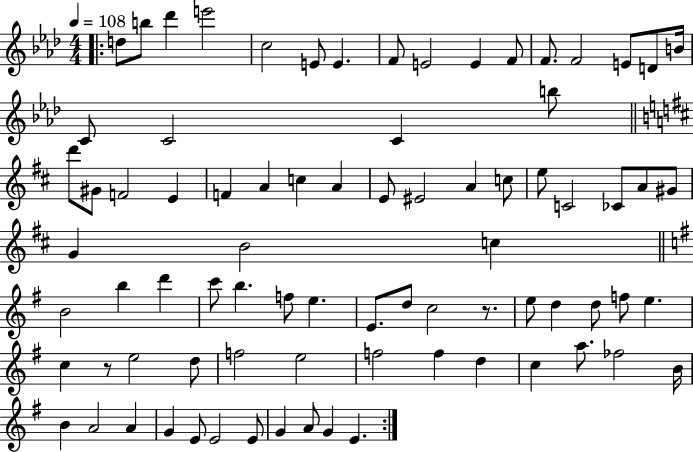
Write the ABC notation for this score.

X:1
T:
M:4/4
L:1/8
Q:1/4=108
K:Ab
|: =d =b _d'2 =e'4 | c4 =E =E3 | F =E4 =E2 F | F3/2 F4 =E =D =B/2 |
C C4 C2 =b ||
K:Bm
d' ^G =F4 E2 | =F2 A2 =c2 A2 | E ^E4 A2 =c | e =C4 _C A ^G |
G2 B4 =c2 ||
K:G
B4 b2 d'2 | c' b3 =f e3 | E3/2 d c4 z3/2 | e d2 d =f e3 |
c2 z e4 d | =f4 e4 | =f4 =f2 d2 | c2 a3/2 _f4 B/2 |
B2 A4 A2 | G2 E E4 E | G2 A G2 E3 :|